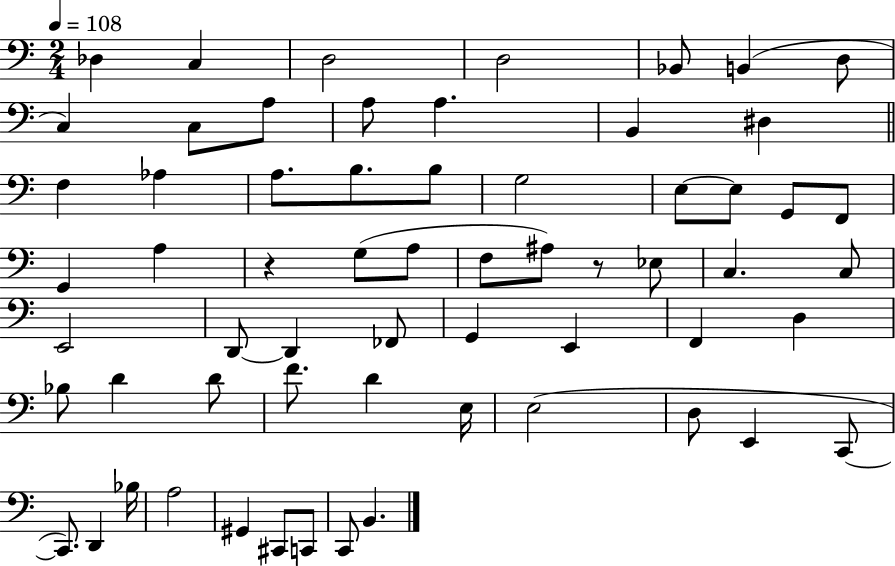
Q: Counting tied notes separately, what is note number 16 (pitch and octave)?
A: Ab3